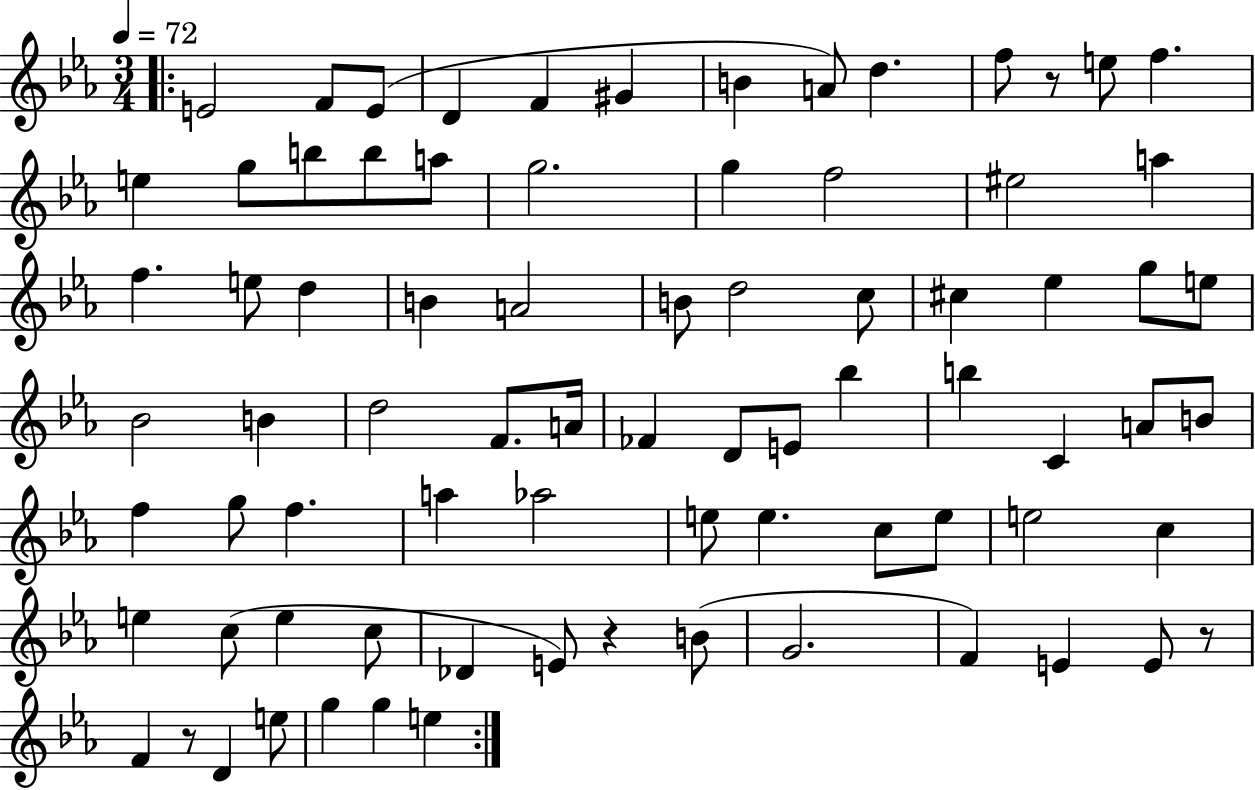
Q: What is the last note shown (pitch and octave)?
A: E5